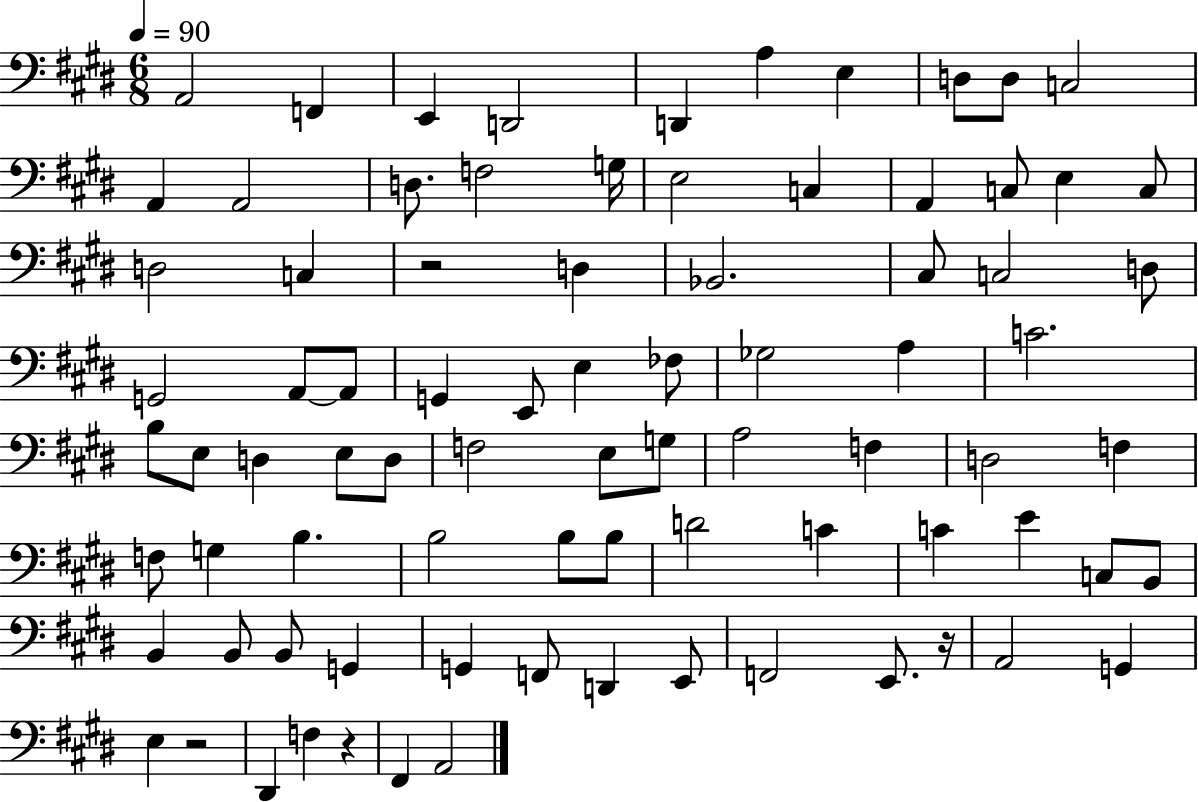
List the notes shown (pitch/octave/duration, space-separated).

A2/h F2/q E2/q D2/h D2/q A3/q E3/q D3/e D3/e C3/h A2/q A2/h D3/e. F3/h G3/s E3/h C3/q A2/q C3/e E3/q C3/e D3/h C3/q R/h D3/q Bb2/h. C#3/e C3/h D3/e G2/h A2/e A2/e G2/q E2/e E3/q Fb3/e Gb3/h A3/q C4/h. B3/e E3/e D3/q E3/e D3/e F3/h E3/e G3/e A3/h F3/q D3/h F3/q F3/e G3/q B3/q. B3/h B3/e B3/e D4/h C4/q C4/q E4/q C3/e B2/e B2/q B2/e B2/e G2/q G2/q F2/e D2/q E2/e F2/h E2/e. R/s A2/h G2/q E3/q R/h D#2/q F3/q R/q F#2/q A2/h